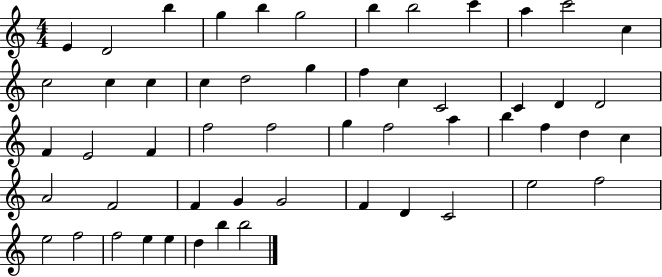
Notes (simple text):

E4/q D4/h B5/q G5/q B5/q G5/h B5/q B5/h C6/q A5/q C6/h C5/q C5/h C5/q C5/q C5/q D5/h G5/q F5/q C5/q C4/h C4/q D4/q D4/h F4/q E4/h F4/q F5/h F5/h G5/q F5/h A5/q B5/q F5/q D5/q C5/q A4/h F4/h F4/q G4/q G4/h F4/q D4/q C4/h E5/h F5/h E5/h F5/h F5/h E5/q E5/q D5/q B5/q B5/h